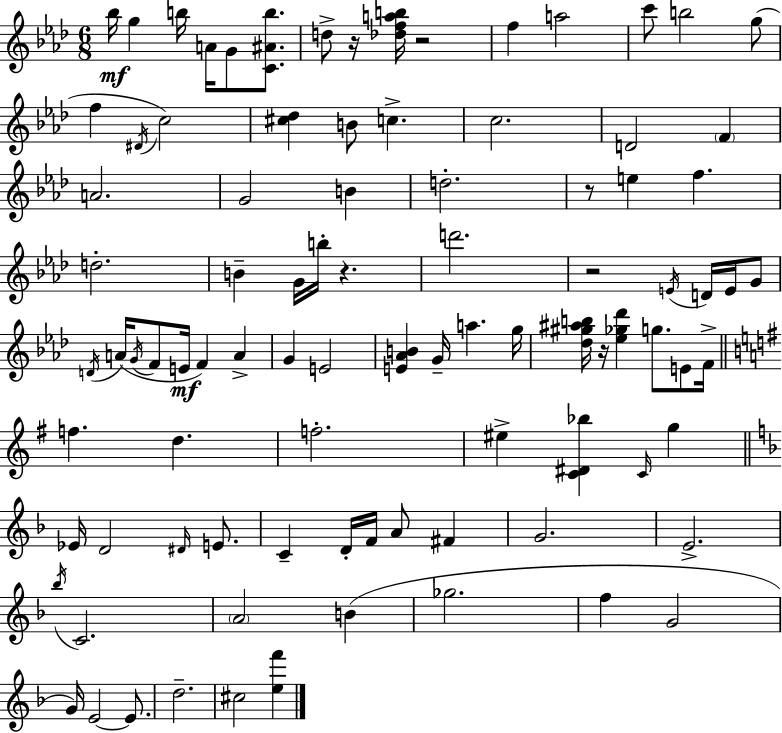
X:1
T:
M:6/8
L:1/8
K:Ab
!mf!b/2 g2 =b/2 =A/2 G [C^A=b]3/2 | !accent!=d z/2 [_df=a=b]/2 z4 | f2 =a4 | c' =b4 (g |
f2 {/^D/2} c4) | [^cd]2 =B !accent!=c3 | c6 | =D4 F2 |
=A6 | G4 =B2 | .=d6 | z =e2 f3 |
.=d6 | !tenuto!=B2 G/2 .=b/2 z3 | =d'6 | z4 {/=E/2} =D/2 =E/2 G |
{/=D/2} (=A/2 {/G/2} F !mf!=E/2 F2) !accent!=A2 | G2 =E4 | [=EA=B]2 !tenuto!G/2 =a3 g/2 | [d^g^a=b]/2 z/2 [e_gd']2 =g3/2 =E !accent!F/2 ||
K:G
=f3 d3 | .=f6 | !accent!^e2 [C^D_b]2 {C/2} g2 ||
K:F
_E/2 D4 {^D/2} =E3/2 | !tenuto!C2 .D/2 F/2 A ^F2 | G6 | !accent!E6 |
{/b/2} C6 | A4 (=B2 | _g6 | f2 G4 |
G/2) E4- E3/2 | !tenuto!d6 | ^c4 [ef']2 |]